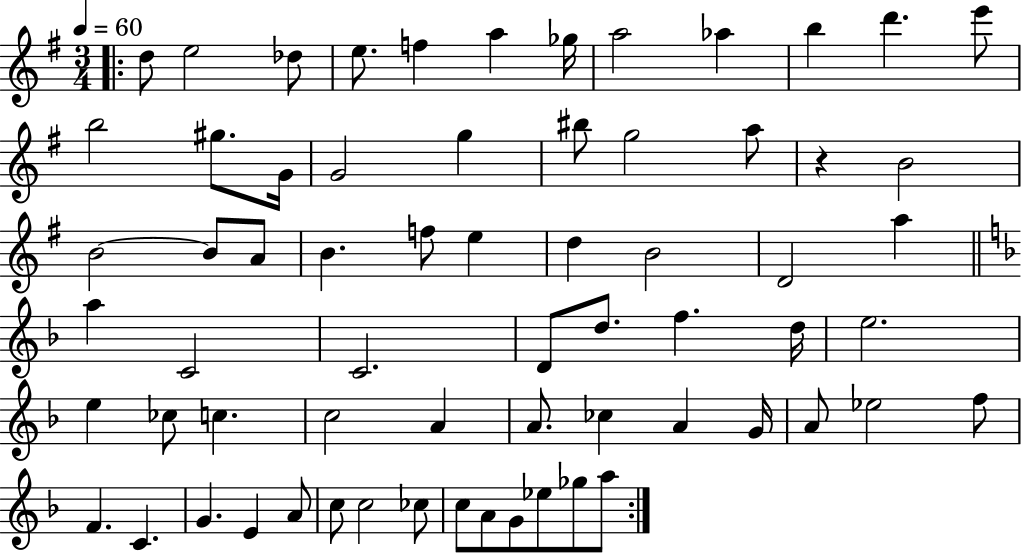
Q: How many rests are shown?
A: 1